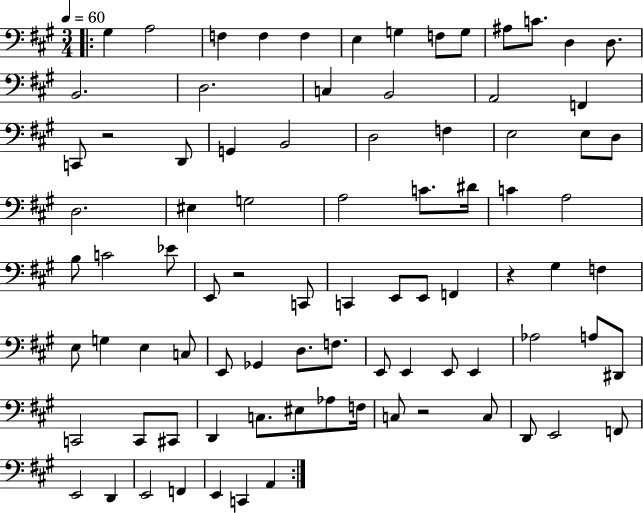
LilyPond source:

{
  \clef bass
  \numericTimeSignature
  \time 3/4
  \key a \major
  \tempo 4 = 60
  \repeat volta 2 { \bar ".|:" gis4 a2 | f4 f4 f4 | e4 g4 f8 g8 | ais8 c'8. d4 d8. | \break b,2. | d2. | c4 b,2 | a,2 f,4 | \break c,8 r2 d,8 | g,4 b,2 | d2 f4 | e2 e8 d8 | \break d2. | eis4 g2 | a2 c'8. dis'16 | c'4 a2 | \break b8 c'2 ees'8 | e,8 r2 c,8 | c,4 e,8 e,8 f,4 | r4 gis4 f4 | \break e8 g4 e4 c8 | e,8 ges,4 d8. f8. | e,8 e,4 e,8 e,4 | aes2 a8 dis,8 | \break c,2 c,8 cis,8 | d,4 c8. eis8 aes8 f16 | c8 r2 c8 | d,8 e,2 f,8 | \break e,2 d,4 | e,2 f,4 | e,4 c,4 a,4 | }
}